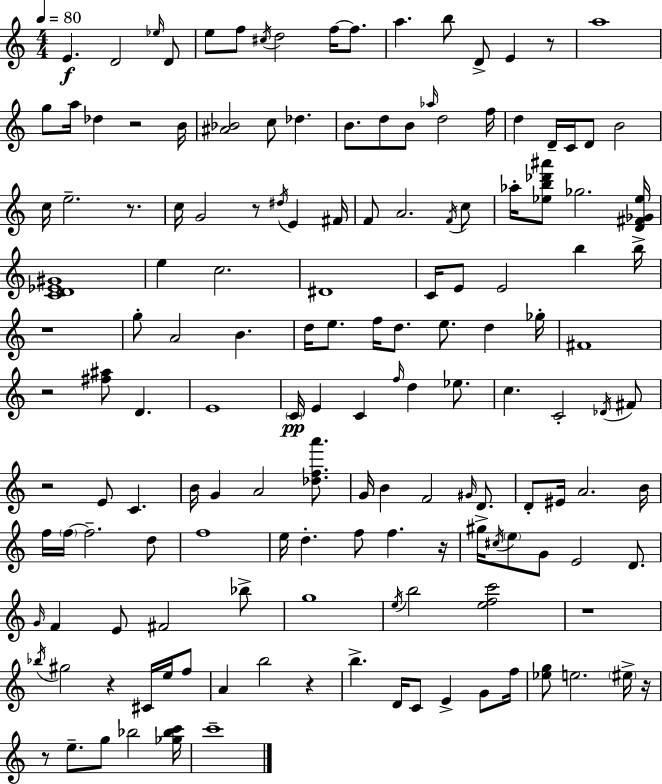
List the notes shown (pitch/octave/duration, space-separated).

E4/q. D4/h {Eb5/s} D4/e E5/e F5/e {C#5/s} D5/h F5/s F5/e. A5/q. B5/e D4/e E4/q R/e A5/w G5/e A5/s Db5/q R/h B4/s [A#4,Bb4]/h C5/e Db5/q. B4/e. D5/e B4/e {Ab5/s} D5/h F5/s D5/q D4/s C4/s D4/e B4/h C5/s E5/h. R/e. C5/s G4/h R/e {D#5/s} E4/q F#4/s F4/e A4/h. {F4/s} C5/e Ab5/s [Eb5,B5,Db6,A#6]/e Gb5/h. [D4,F#4,Gb4,Eb5]/s [C4,D4,Eb4,G#4]/w E5/q C5/h. D#4/w C4/s E4/e E4/h B5/q B5/s R/w G5/e A4/h B4/q. D5/s E5/e. F5/s D5/e. E5/e. D5/q Gb5/s F#4/w R/h [F#5,A#5]/e D4/q. E4/w C4/s E4/q C4/q {F5/s} D5/q Eb5/e. C5/q. C4/h {Db4/s} F#4/e R/h E4/e C4/q. B4/s G4/q A4/h [Db5,F5,A6]/e. G4/s B4/q F4/h {G#4/s} D4/e. D4/e E#4/s A4/h. B4/s F5/s F5/s F5/h. D5/e F5/w E5/s D5/q. F5/e F5/q. R/s G#5/s {C#5/s} E5/e G4/e E4/h D4/e. {G4/s} F4/q E4/e F#4/h Bb5/e G5/w {E5/s} B5/h [E5,F5,C6]/h R/w {Bb5/s} G#5/h R/q C#4/s E5/s F5/e A4/q B5/h R/q B5/q. D4/s C4/e E4/q G4/e F5/s [Eb5,G5]/e E5/h. E#5/s R/s R/e E5/e. G5/e Bb5/h [Gb5,Bb5,C6]/s C6/w